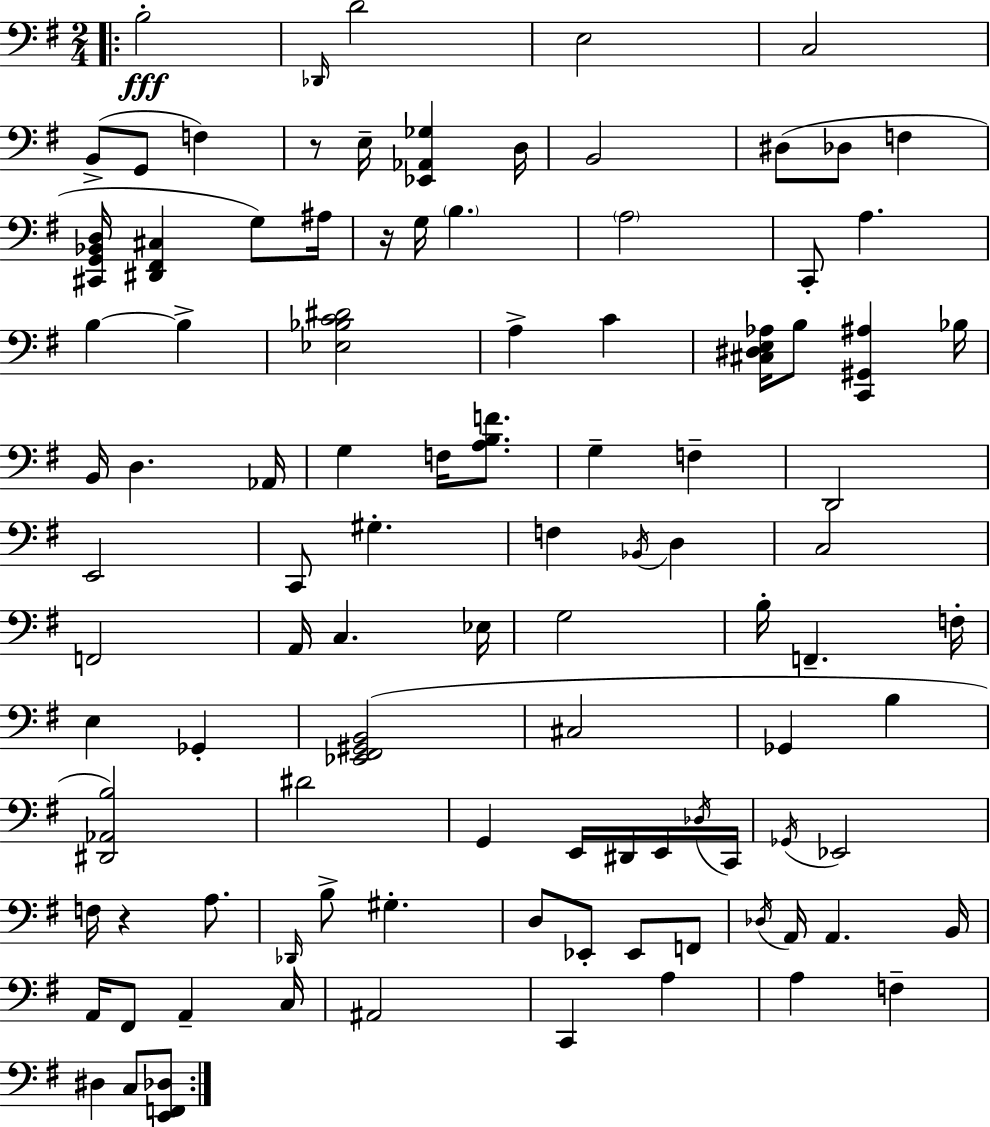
{
  \clef bass
  \numericTimeSignature
  \time 2/4
  \key e \minor
  \repeat volta 2 { \bar ".|:" b2-.\fff | \grace { des,16 } d'2 | e2 | c2 | \break b,8->( g,8 f4) | r8 e16-- <ees, aes, ges>4 d16 | b,2 | dis8( des8 f4 | \break <cis, g, bes, d>16 <dis, fis, cis>4 g8) ais16 | r16 g16 \parenthesize b4. | \parenthesize a2 | c,8-. a4. | \break b4~ b4-> | <ees bes c' dis'>2 | a4-> c'4 | <cis dis e aes>16 b8 <c, gis, ais>4 bes16 | \break b,16 d4. aes,16 | g4 f16 <a b f'>8. | g4-- f4-- | d,2 | \break e,2 | c,8 gis4.-. | f4 \acciaccatura { bes,16 } d4 | c2 | \break f,2 | a,16 c4. ees16 | g2 | b16-. f,4.-- f16-. | \break e4 ges,4-. | <ees, fis, gis, b,>2( | cis2 | ges,4 b4 | \break <dis, aes, b>2) | dis'2 | g,4 e,16 dis,16 e,16 \acciaccatura { des16 } c,16 | \acciaccatura { ges,16 } ees,2 | \break f16 r4 a8. | \grace { des,16 } b8-> gis4.-. | d8 ees,8-. ees,8 f,8 | \acciaccatura { des16 } a,16 a,4. b,16 | \break a,16 fis,8 a,4-- c16 | ais,2 | c,4 a4 | a4 f4-- | \break dis4 c8 <e, f, des>8 | }
}